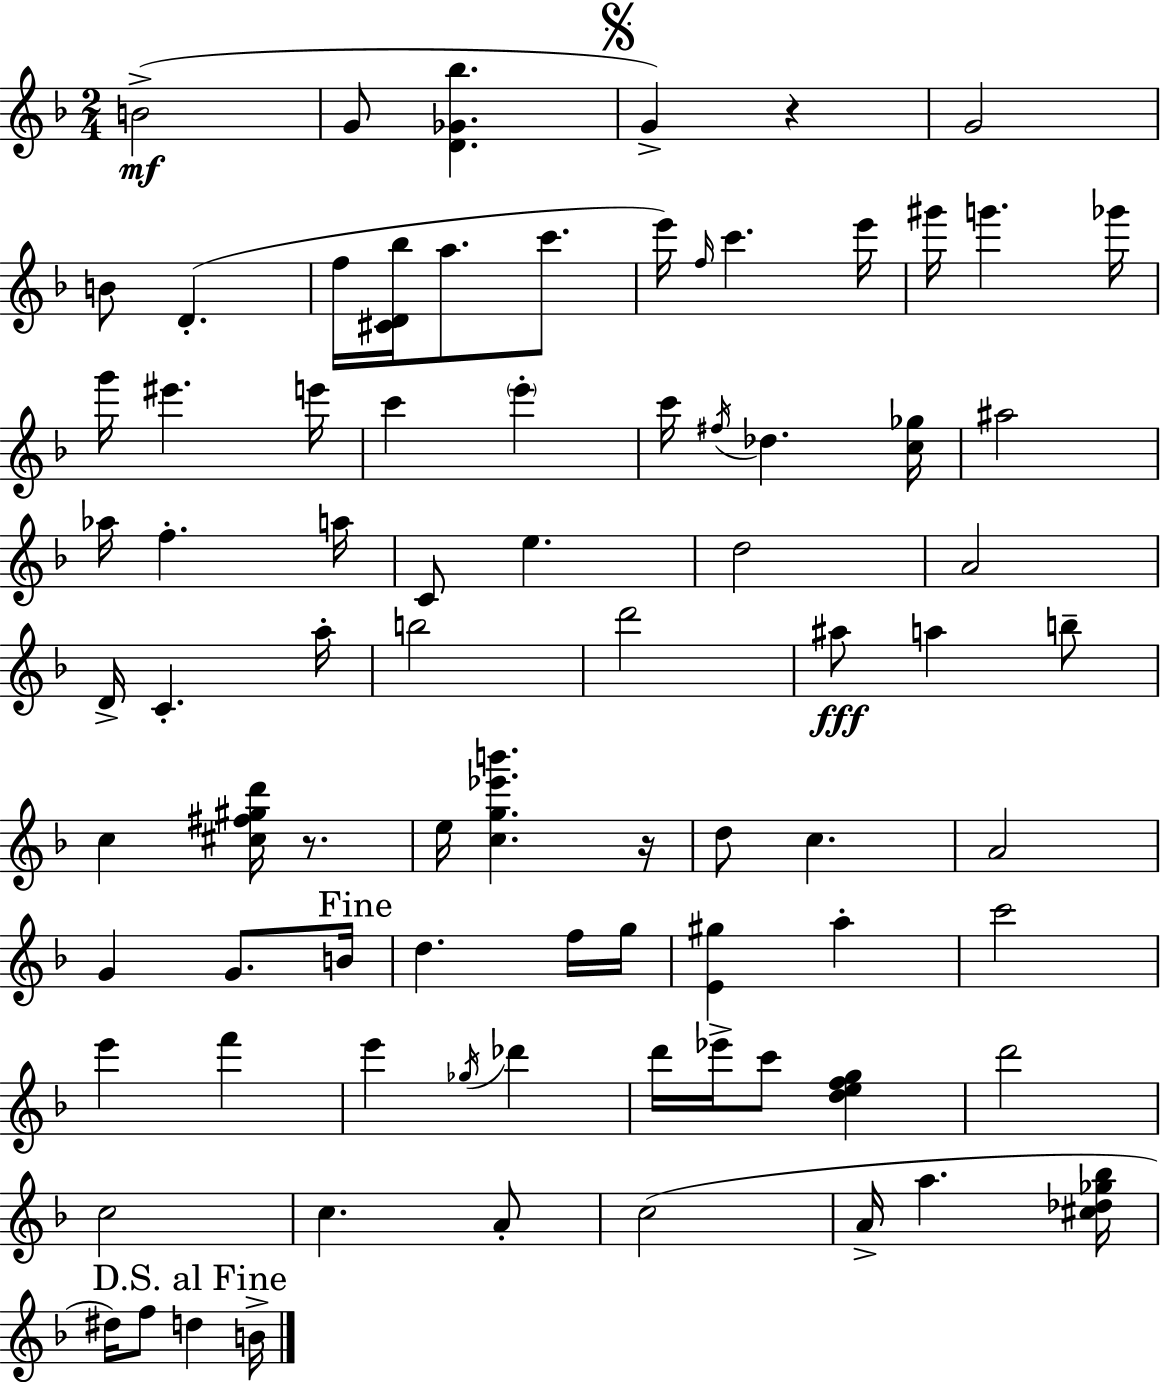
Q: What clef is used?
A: treble